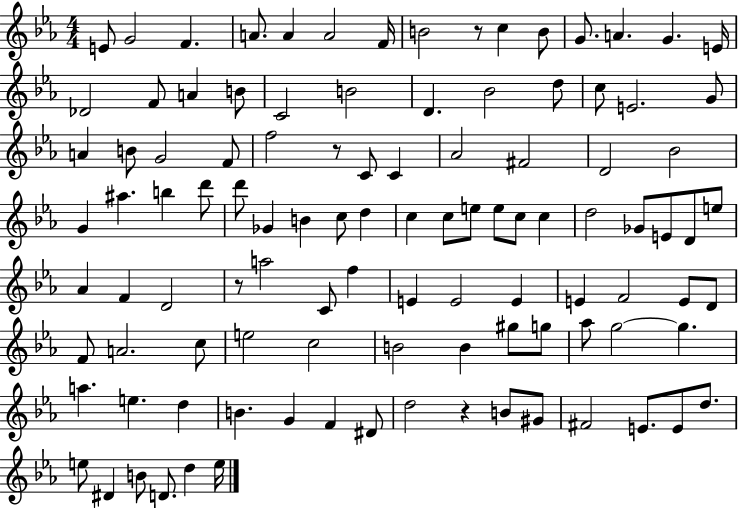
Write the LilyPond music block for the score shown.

{
  \clef treble
  \numericTimeSignature
  \time 4/4
  \key ees \major
  e'8 g'2 f'4. | a'8. a'4 a'2 f'16 | b'2 r8 c''4 b'8 | g'8. a'4. g'4. e'16 | \break des'2 f'8 a'4 b'8 | c'2 b'2 | d'4. bes'2 d''8 | c''8 e'2. g'8 | \break a'4 b'8 g'2 f'8 | f''2 r8 c'8 c'4 | aes'2 fis'2 | d'2 bes'2 | \break g'4 ais''4. b''4 d'''8 | d'''8 ges'4 b'4 c''8 d''4 | c''4 c''8 e''8 e''8 c''8 c''4 | d''2 ges'8 e'8 d'8 e''8 | \break aes'4 f'4 d'2 | r8 a''2 c'8 f''4 | e'4 e'2 e'4 | e'4 f'2 e'8 d'8 | \break f'8 a'2. c''8 | e''2 c''2 | b'2 b'4 gis''8 g''8 | aes''8 g''2~ g''4. | \break a''4. e''4. d''4 | b'4. g'4 f'4 dis'8 | d''2 r4 b'8 gis'8 | fis'2 e'8. e'8 d''8. | \break e''8 dis'4 b'8 d'8. d''4 e''16 | \bar "|."
}